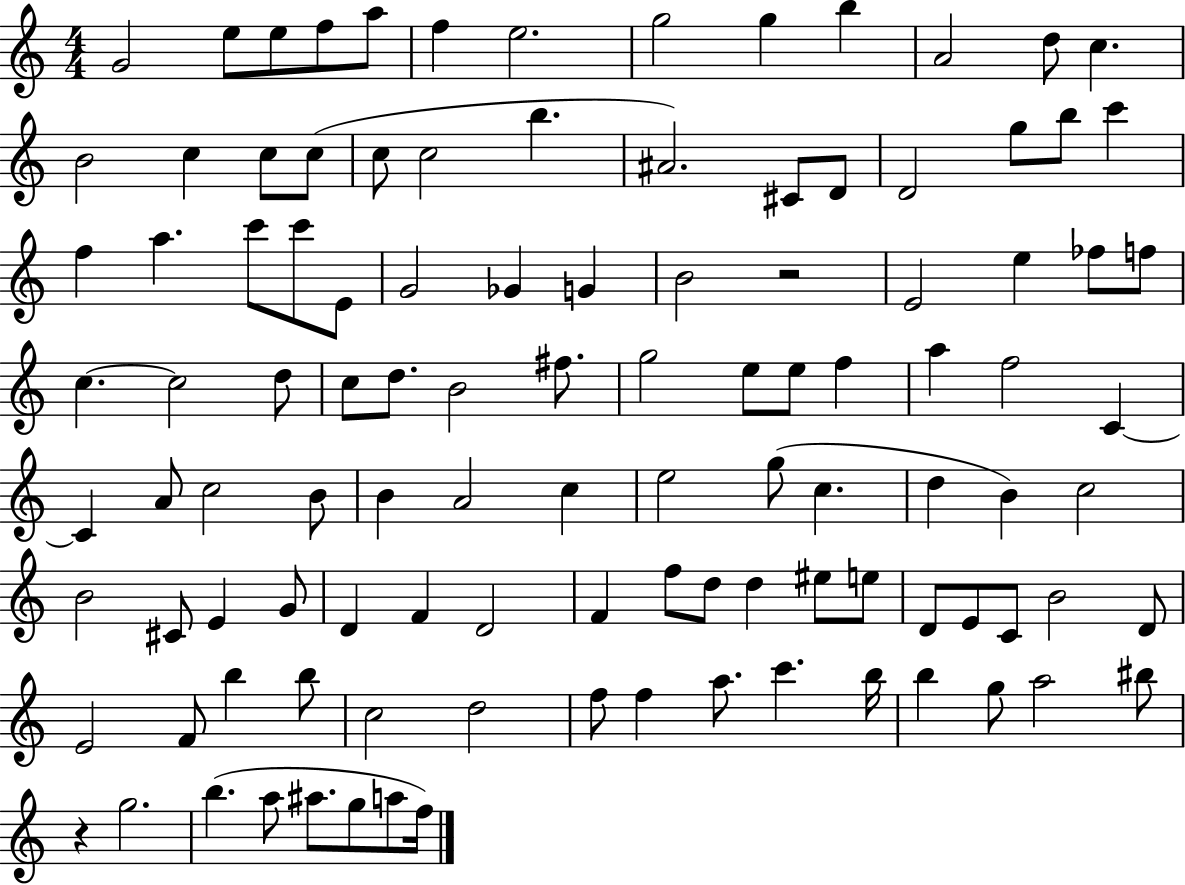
X:1
T:
M:4/4
L:1/8
K:C
G4 e e f a | f2 e6 | g4 g2 b2 | A4 d c3 |
B4 c2 c (c | c c4 b3 | ^A6) ^C D | D4 g b c'2 |
f2 a3 c' c' E | G4 _G2 =G2 | B4 z4 | E4 e2 _f =f |
c3- c4 d | c d3/2 B4 ^f3/2 | g4 e e f2 | a2 f4 C2- |
C2 A c4 B | B2 A4 c2 | e4 (g c3 | d2 B2) c4 |
B4 ^C E2 G | D2 F2 D4 | F2 f d d2 ^e =e | D E C B4 D |
E4 F b2 b | c4 d4 | f f2 a3/2 c'3 b/2 | b2 g a4 ^b |
z2 g6 | (b3 a ^a3/2 g =a f/2) |]